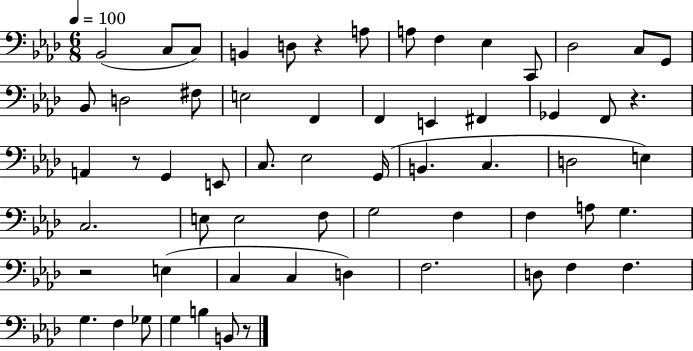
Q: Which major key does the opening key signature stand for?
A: Ab major